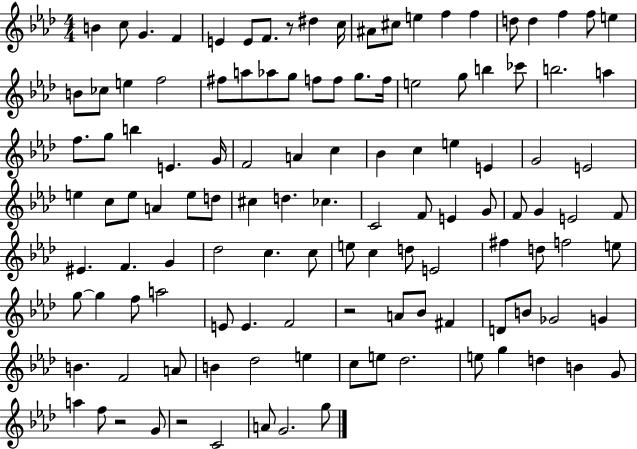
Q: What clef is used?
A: treble